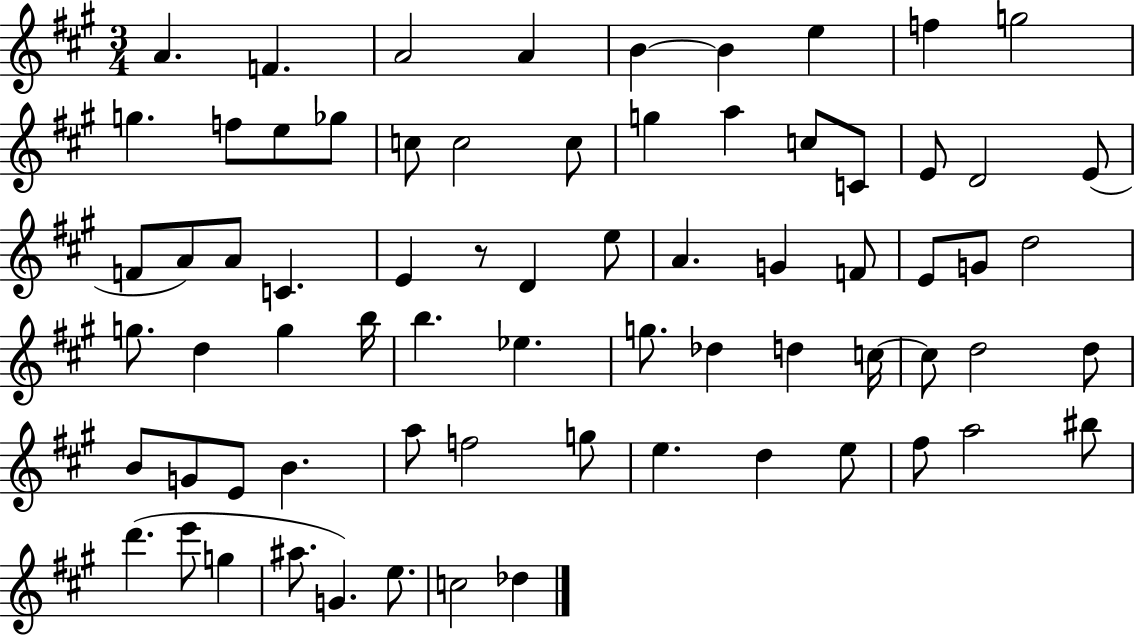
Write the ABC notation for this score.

X:1
T:
M:3/4
L:1/8
K:A
A3 =F3 | A4 A2 | B2- B2 e2 | =f2 =g4 |
=g3 =f e _g | =c =c4 =c | =g2 a2 =c =C | E D4 (E |
=F A) A =C3 | E2 z D2 e | A3 =G2 =F | E =G d4 |
=g3/2 d2 =g2 b/2 | b3 _e3 | =g3/2 _d2 =d2 =c/2- | =c d4 d |
B =G E B3 | a =f4 =g | e3 d2 e | f a4 ^b |
(d'3 e' =g2 | ^a3/2 =G3) e3/2 | =c4 _d2 |]